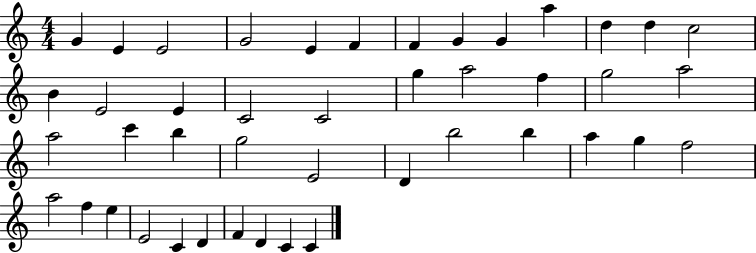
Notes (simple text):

G4/q E4/q E4/h G4/h E4/q F4/q F4/q G4/q G4/q A5/q D5/q D5/q C5/h B4/q E4/h E4/q C4/h C4/h G5/q A5/h F5/q G5/h A5/h A5/h C6/q B5/q G5/h E4/h D4/q B5/h B5/q A5/q G5/q F5/h A5/h F5/q E5/q E4/h C4/q D4/q F4/q D4/q C4/q C4/q